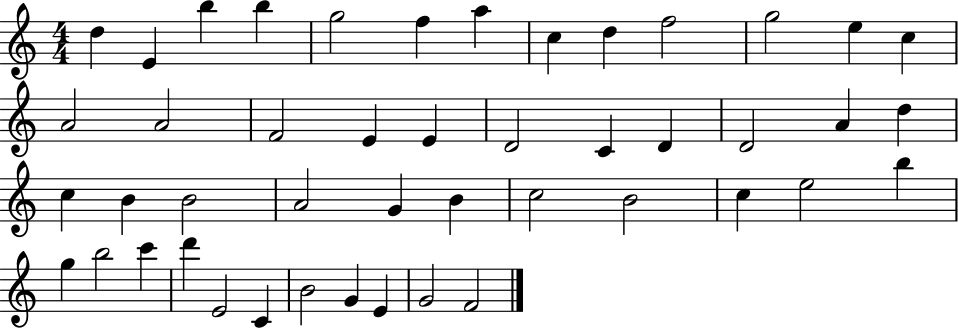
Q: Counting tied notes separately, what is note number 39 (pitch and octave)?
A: D6